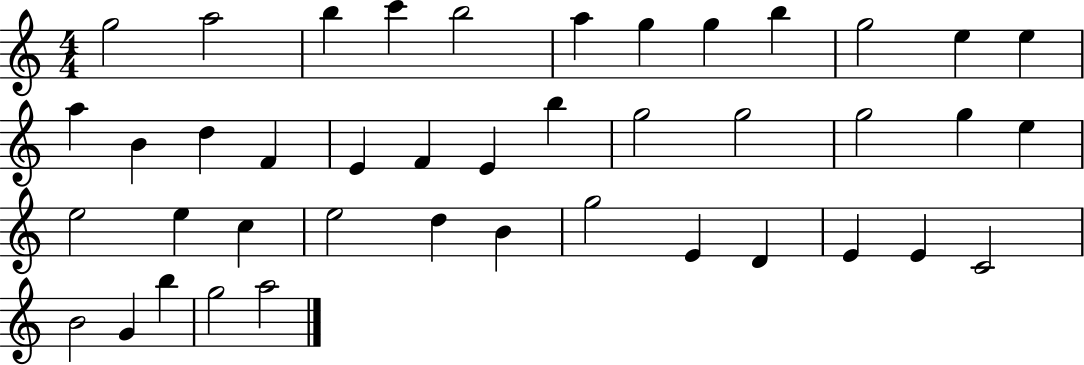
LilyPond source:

{
  \clef treble
  \numericTimeSignature
  \time 4/4
  \key c \major
  g''2 a''2 | b''4 c'''4 b''2 | a''4 g''4 g''4 b''4 | g''2 e''4 e''4 | \break a''4 b'4 d''4 f'4 | e'4 f'4 e'4 b''4 | g''2 g''2 | g''2 g''4 e''4 | \break e''2 e''4 c''4 | e''2 d''4 b'4 | g''2 e'4 d'4 | e'4 e'4 c'2 | \break b'2 g'4 b''4 | g''2 a''2 | \bar "|."
}